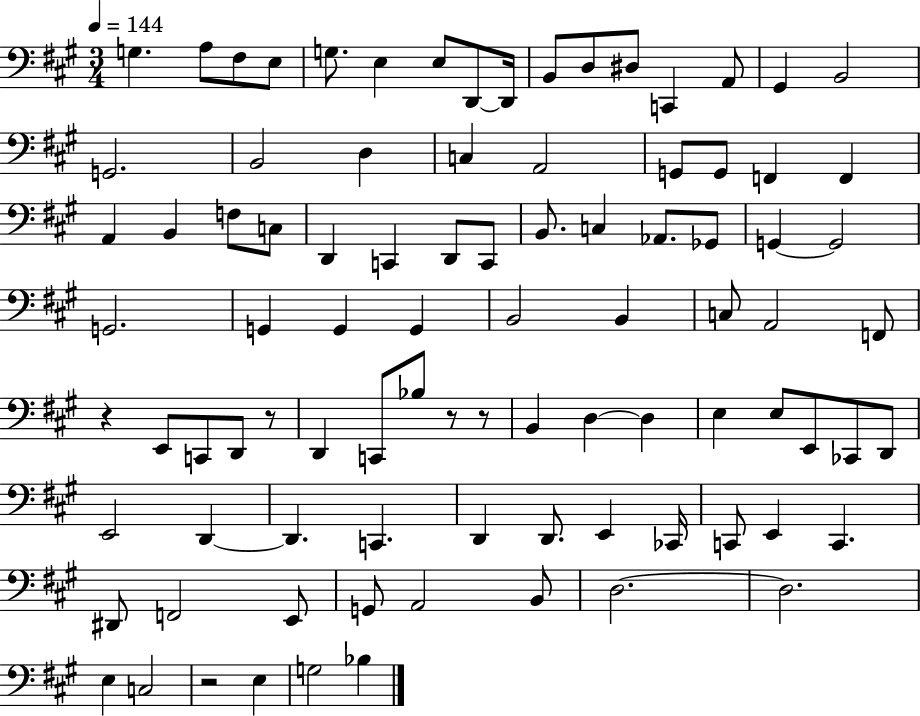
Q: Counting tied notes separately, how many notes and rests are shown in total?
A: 91